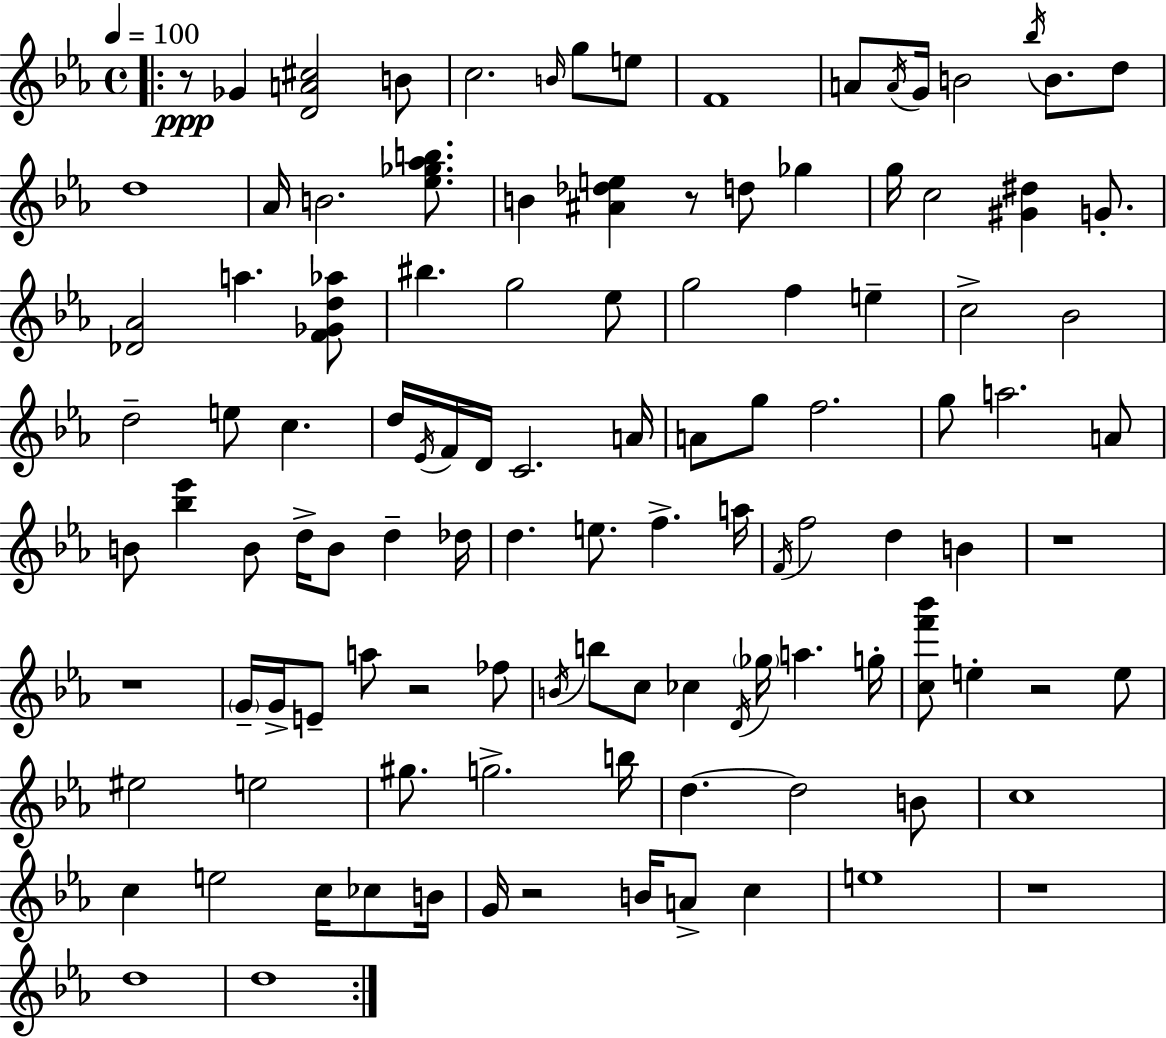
R/e Gb4/q [D4,A4,C#5]/h B4/e C5/h. {B4/s} G5/e E5/e F4/w A4/e {A4/s} G4/s B4/h {Bb5/s} B4/e. D5/e D5/w Ab4/s B4/h. [Eb5,Gb5,Ab5,B5]/e. B4/q [A#4,Db5,E5]/q R/e D5/e Gb5/q G5/s C5/h [G#4,D#5]/q G4/e. [Db4,Ab4]/h A5/q. [F4,Gb4,D5,Ab5]/e B#5/q. G5/h Eb5/e G5/h F5/q E5/q C5/h Bb4/h D5/h E5/e C5/q. D5/s {Eb4/s} F4/s D4/s C4/h. A4/s A4/e G5/e F5/h. G5/e A5/h. A4/e B4/e [Bb5,Eb6]/q B4/e D5/s B4/e D5/q Db5/s D5/q. E5/e. F5/q. A5/s {F4/s} F5/h D5/q B4/q R/w R/w G4/s G4/s E4/e A5/e R/h Fb5/e {B4/s} B5/e C5/e Cb5/q {D4/s} Gb5/s A5/q. G5/s [C5,F6,Bb6]/e E5/q R/h E5/e E#5/h E5/h G#5/e. G5/h. B5/s D5/q. D5/h B4/e C5/w C5/q E5/h C5/s Cb5/e B4/s G4/s R/h B4/s A4/e C5/q E5/w R/w D5/w D5/w